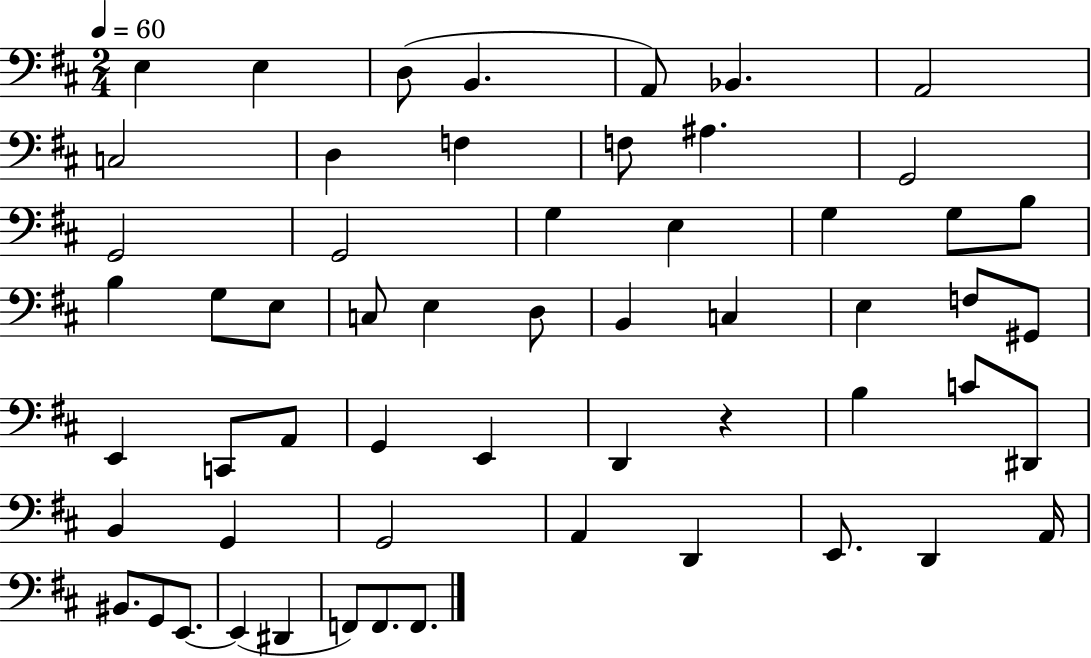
E3/q E3/q D3/e B2/q. A2/e Bb2/q. A2/h C3/h D3/q F3/q F3/e A#3/q. G2/h G2/h G2/h G3/q E3/q G3/q G3/e B3/e B3/q G3/e E3/e C3/e E3/q D3/e B2/q C3/q E3/q F3/e G#2/e E2/q C2/e A2/e G2/q E2/q D2/q R/q B3/q C4/e D#2/e B2/q G2/q G2/h A2/q D2/q E2/e. D2/q A2/s B#2/e. G2/e E2/e. E2/q D#2/q F2/e F2/e. F2/e.